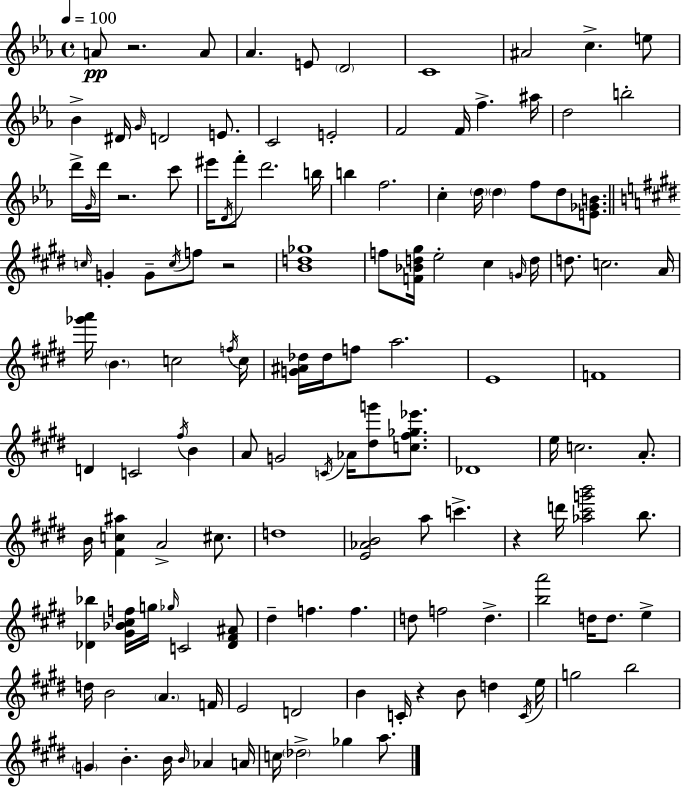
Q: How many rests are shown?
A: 5